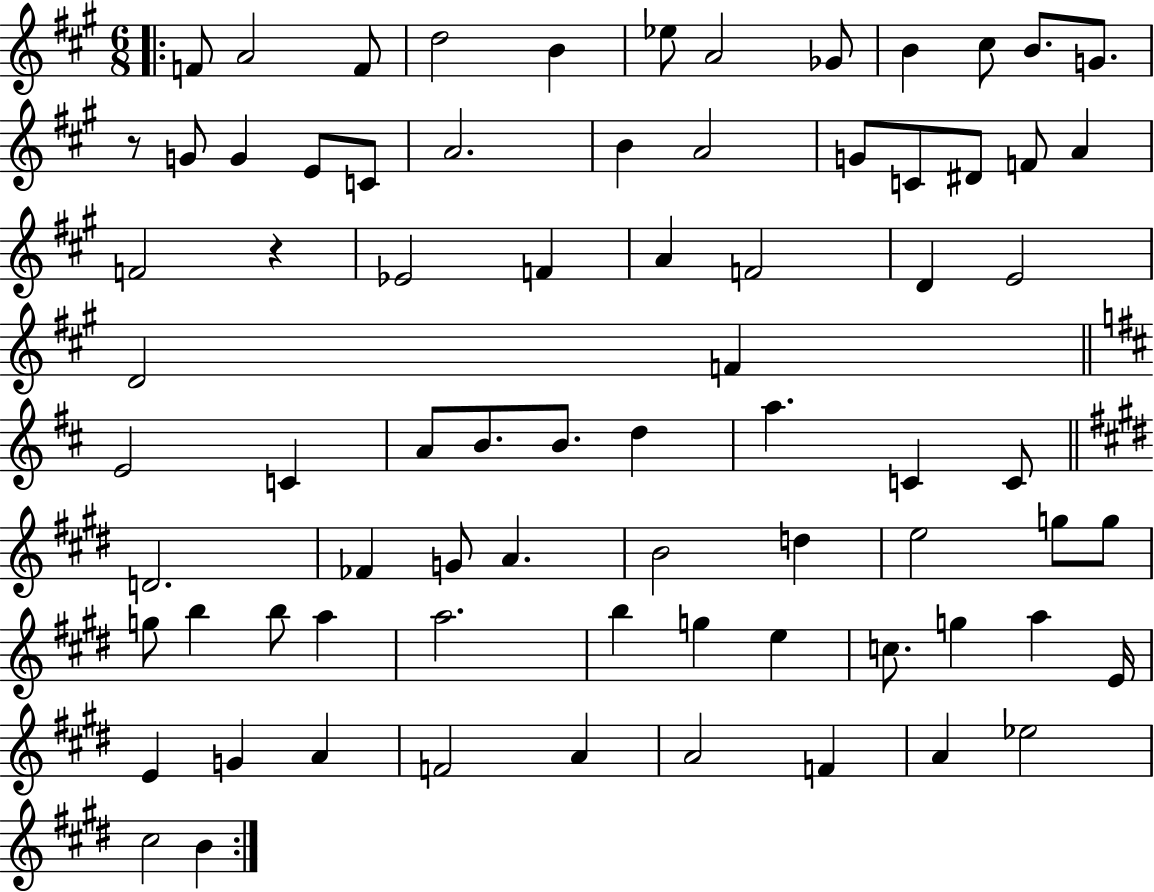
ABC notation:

X:1
T:
M:6/8
L:1/8
K:A
|: =F A4 =F | d4 B2 | _e A4 _G | B2 c B3/2 =G3/2 |
z =G =G2 E =C | A6 | B2 A4 | =G =C ^D =F A2 |
=F4 z2 | _E4 =F2 | A2 =F4 | D2 E4 |
D4 =F2 ||
K:D
E4 =C2 | A B3/2 B3/2 d2 | a3 =C2 =C ||
K:E
=D6 | _F2 =G A3 | B4 =d2 | e4 =g =g |
=g b2 b a2 | a6 | b2 =g2 e2 | =c3/2 =g2 a2 E/2 |
E2 =G2 A2 | =F4 A2 | A4 =F2 | A2 _e4 |
c4 B2 :|